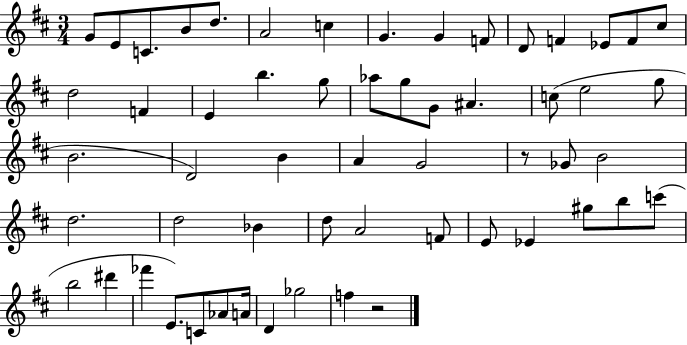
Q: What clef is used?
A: treble